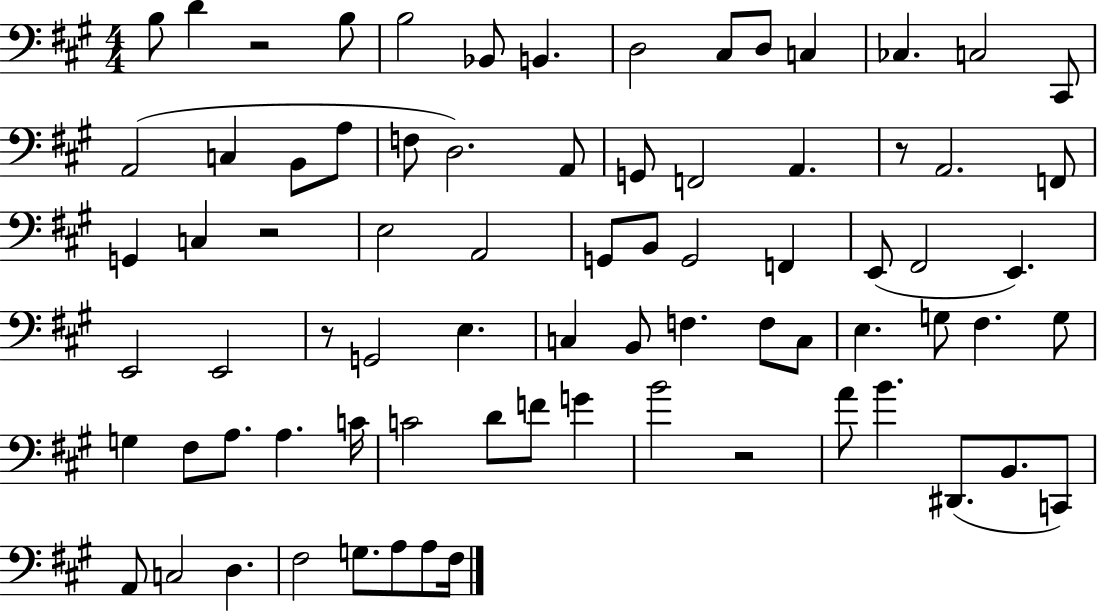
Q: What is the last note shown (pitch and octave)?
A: F#3